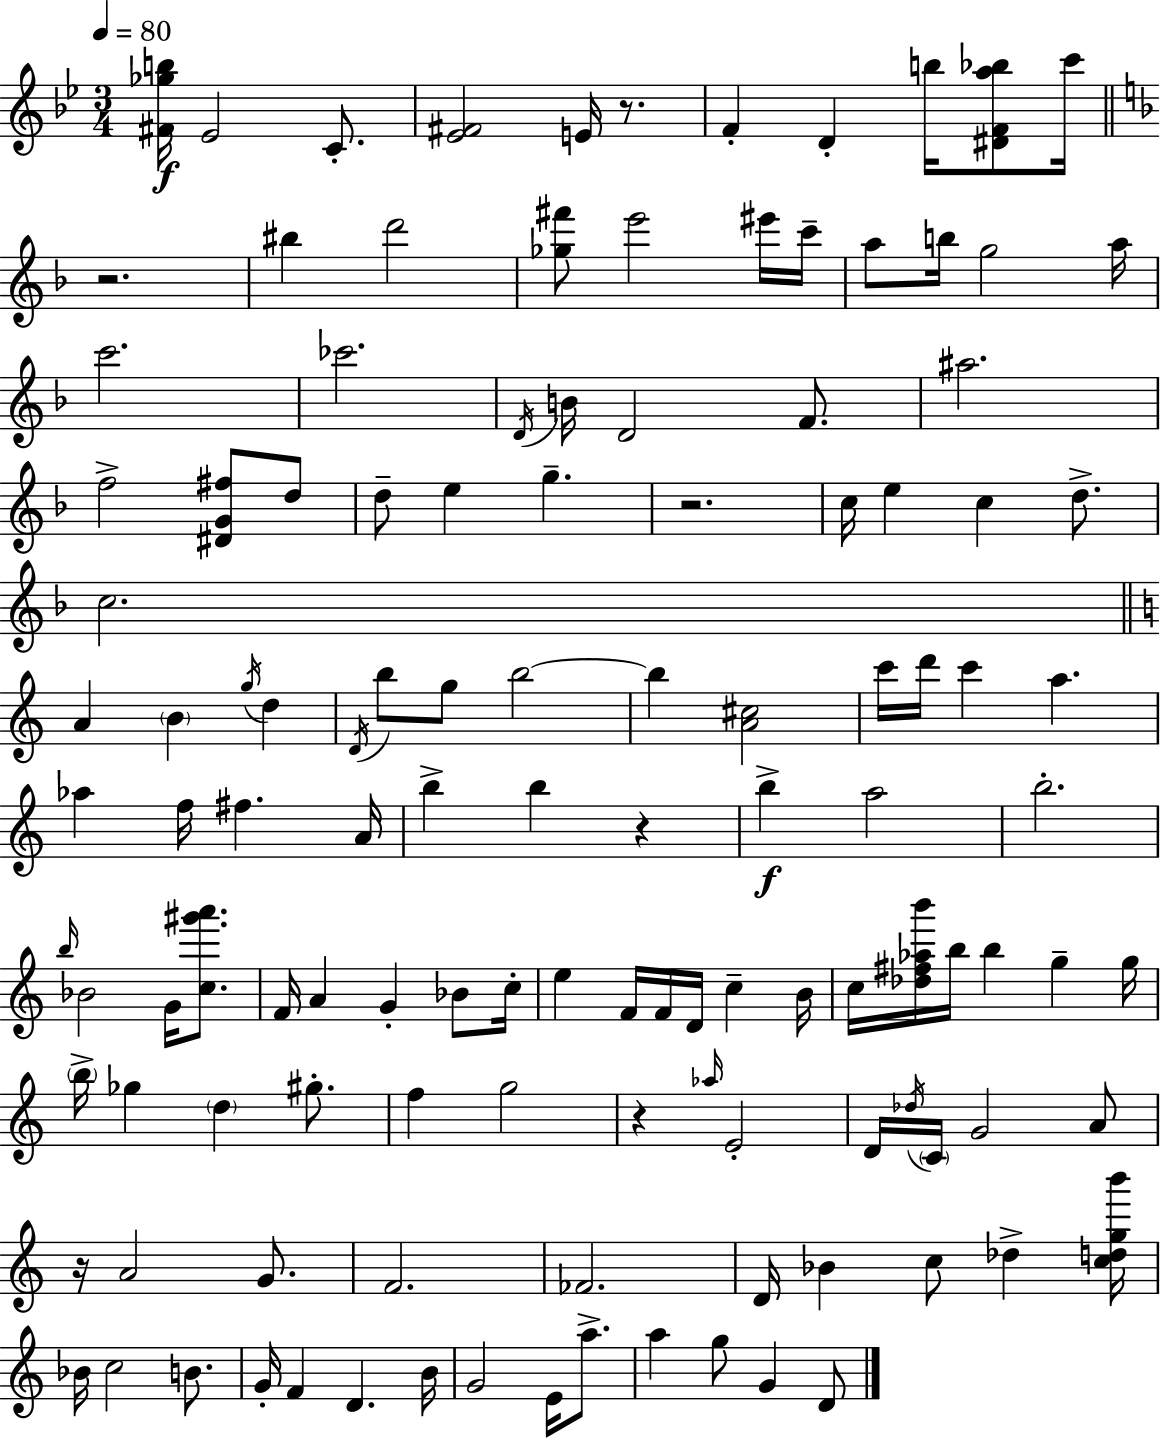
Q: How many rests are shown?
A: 6